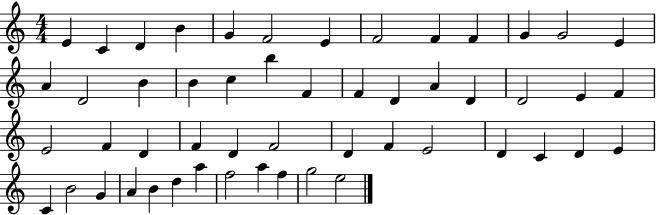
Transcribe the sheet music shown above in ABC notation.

X:1
T:
M:4/4
L:1/8
K:C
E2 C2 D2 B2 | G2 F4 E2 | F4 F2 F2 | G2 G4 E2 |
A2 D4 B2 | B2 c2 b2 F2 | F2 D2 A2 D2 | D4 E2 F2 |
E4 F2 D2 | F2 D2 F4 | D2 F2 E4 | D2 C2 D2 E2 |
C2 B4 G2 | A2 B2 d2 a2 | f4 a2 f2 | g4 e4 |]